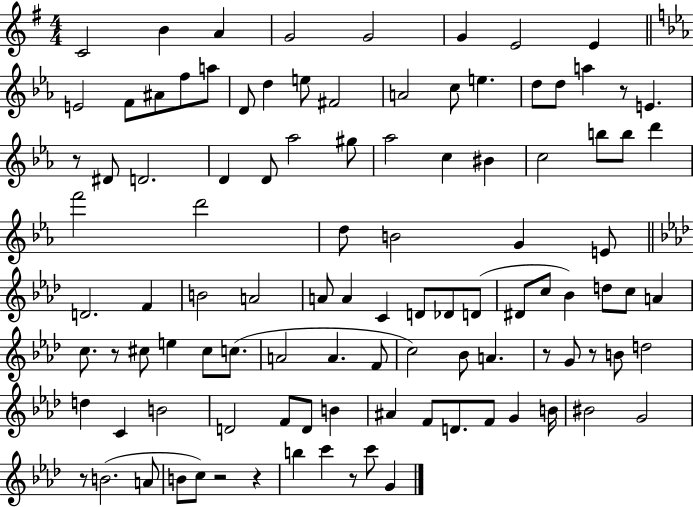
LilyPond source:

{
  \clef treble
  \numericTimeSignature
  \time 4/4
  \key g \major
  c'2 b'4 a'4 | g'2 g'2 | g'4 e'2 e'4 | \bar "||" \break \key c \minor e'2 f'8 ais'8 f''8 a''8 | d'8 d''4 e''8 fis'2 | a'2 c''8 e''4. | d''8 d''8 a''4 r8 e'4. | \break r8 dis'8 d'2. | d'4 d'8 aes''2 gis''8 | aes''2 c''4 bis'4 | c''2 b''8 b''8 d'''4 | \break f'''2 d'''2 | d''8 b'2 g'4 e'8 | \bar "||" \break \key aes \major d'2. f'4 | b'2 a'2 | a'8 a'4 c'4 d'8 des'8 d'8( | dis'8 c''8 bes'4) d''8 c''8 a'4 | \break c''8. r8 cis''8 e''4 cis''8 c''8.( | a'2 a'4. f'8 | c''2) bes'8 a'4. | r8 g'8 r8 b'8 d''2 | \break d''4 c'4 b'2 | d'2 f'8 d'8 b'4 | ais'4 f'8 d'8. f'8 g'4 b'16 | bis'2 g'2 | \break r8 b'2.( a'8 | b'8 c''8) r2 r4 | b''4 c'''4 r8 c'''8 g'4 | \bar "|."
}